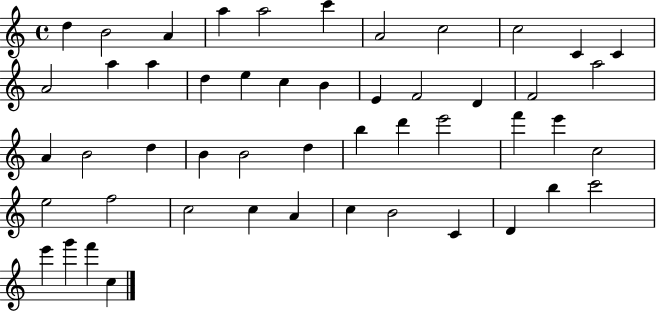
{
  \clef treble
  \time 4/4
  \defaultTimeSignature
  \key c \major
  d''4 b'2 a'4 | a''4 a''2 c'''4 | a'2 c''2 | c''2 c'4 c'4 | \break a'2 a''4 a''4 | d''4 e''4 c''4 b'4 | e'4 f'2 d'4 | f'2 a''2 | \break a'4 b'2 d''4 | b'4 b'2 d''4 | b''4 d'''4 e'''2 | f'''4 e'''4 c''2 | \break e''2 f''2 | c''2 c''4 a'4 | c''4 b'2 c'4 | d'4 b''4 c'''2 | \break e'''4 g'''4 f'''4 c''4 | \bar "|."
}